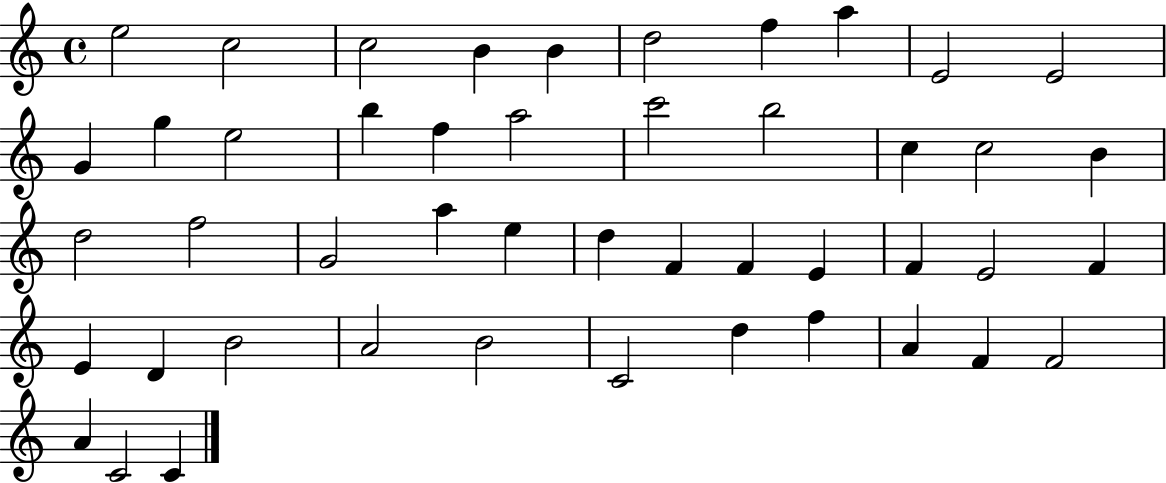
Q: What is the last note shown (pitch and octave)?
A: C4